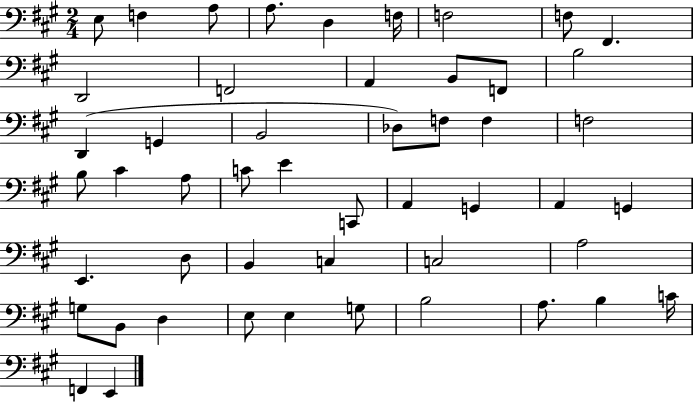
{
  \clef bass
  \numericTimeSignature
  \time 2/4
  \key a \major
  e8 f4 a8 | a8. d4 f16 | f2 | f8 fis,4. | \break d,2 | f,2 | a,4 b,8 f,8 | b2 | \break d,4( g,4 | b,2 | des8) f8 f4 | f2 | \break b8 cis'4 a8 | c'8 e'4 c,8 | a,4 g,4 | a,4 g,4 | \break e,4. d8 | b,4 c4 | c2 | a2 | \break g8 b,8 d4 | e8 e4 g8 | b2 | a8. b4 c'16 | \break f,4 e,4 | \bar "|."
}